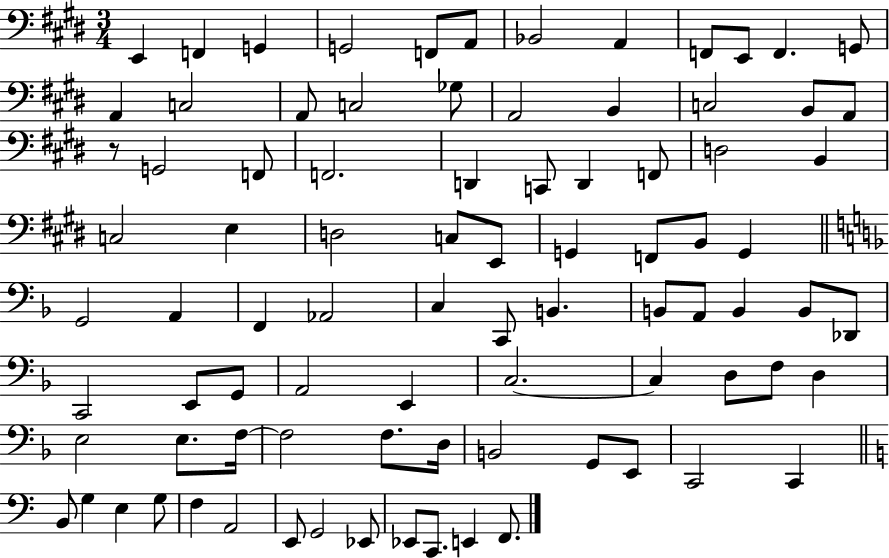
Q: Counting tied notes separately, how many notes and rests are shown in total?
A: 87